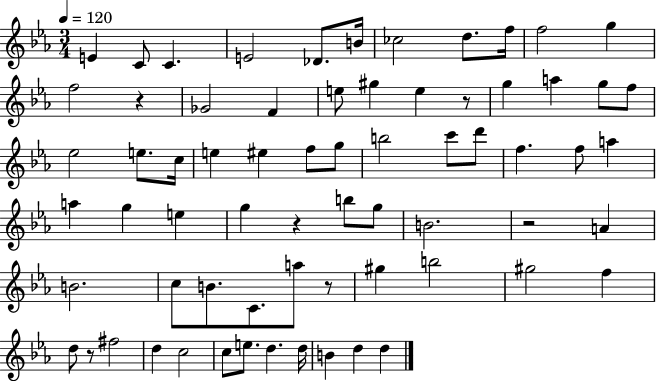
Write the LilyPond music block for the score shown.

{
  \clef treble
  \numericTimeSignature
  \time 3/4
  \key ees \major
  \tempo 4 = 120
  e'4 c'8 c'4. | e'2 des'8. b'16 | ces''2 d''8. f''16 | f''2 g''4 | \break f''2 r4 | ges'2 f'4 | e''8 gis''4 e''4 r8 | g''4 a''4 g''8 f''8 | \break ees''2 e''8. c''16 | e''4 eis''4 f''8 g''8 | b''2 c'''8 d'''8 | f''4. f''8 a''4 | \break a''4 g''4 e''4 | g''4 r4 b''8 g''8 | b'2. | r2 a'4 | \break b'2. | c''8 b'8. c'8. a''8 r8 | gis''4 b''2 | gis''2 f''4 | \break d''8 r8 fis''2 | d''4 c''2 | c''8 e''8. d''4. d''16 | b'4 d''4 d''4 | \break \bar "|."
}